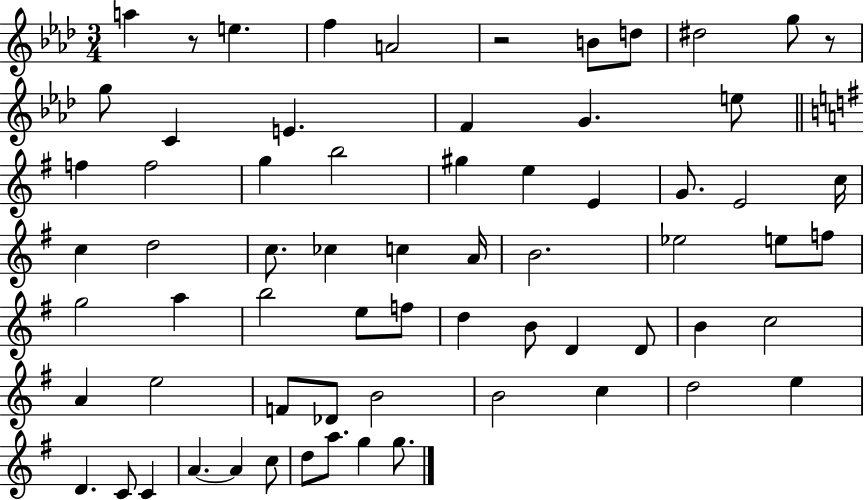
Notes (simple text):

A5/q R/e E5/q. F5/q A4/h R/h B4/e D5/e D#5/h G5/e R/e G5/e C4/q E4/q. F4/q G4/q. E5/e F5/q F5/h G5/q B5/h G#5/q E5/q E4/q G4/e. E4/h C5/s C5/q D5/h C5/e. Cb5/q C5/q A4/s B4/h. Eb5/h E5/e F5/e G5/h A5/q B5/h E5/e F5/e D5/q B4/e D4/q D4/e B4/q C5/h A4/q E5/h F4/e Db4/e B4/h B4/h C5/q D5/h E5/q D4/q. C4/e C4/q A4/q. A4/q C5/e D5/e A5/e. G5/q G5/e.